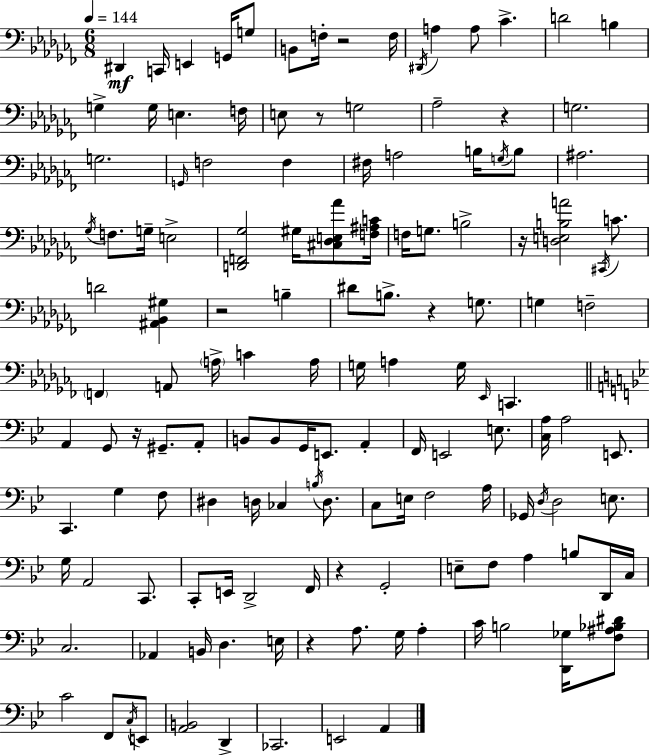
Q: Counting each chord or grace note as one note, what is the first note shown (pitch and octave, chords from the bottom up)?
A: D#2